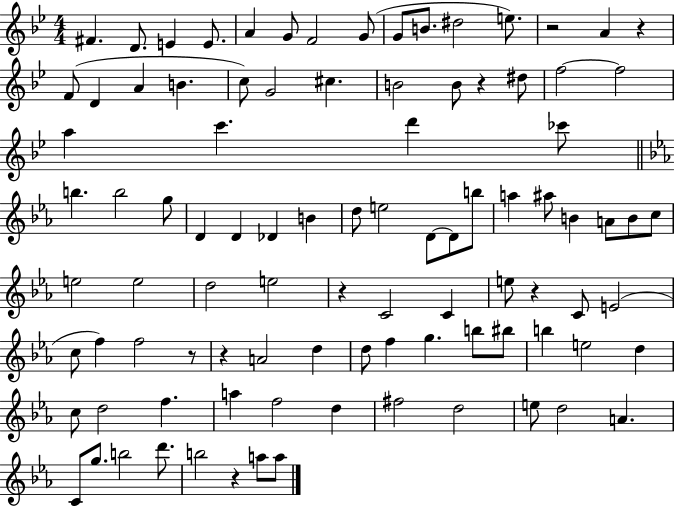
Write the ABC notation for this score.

X:1
T:
M:4/4
L:1/8
K:Bb
^F3 D3/2 =E2 =E3/2 | A2 G F4 (G | G =B3/2 ^d4 =e3/2) | z4 A2 z2 |
(F D2 A2 =B3 | c) G4 ^c3 | =B4 =B z2 ^d | f4- f4 |
a2 c'3 d'2 _c' ||
K:Eb
=b3 =b4 g | D2 D2 _D2 =B2 | d =e4 D- D =b | =a2 ^a =B2 =A =B c |
=e4 =e4 | d4 =e4 | z2 C4 C2 | =e z2 C (=E4 |
c f2) f4 z | z2 =A4 d2 | d f2 g3 =b ^b | =b2 =e4 d2 |
c d4 f3 | =a2 f4 d2 | ^f4 d4 | =e d4 =A3 |
C g3/2 =b4 d'3/2 | =b4 z2 =a =a |]